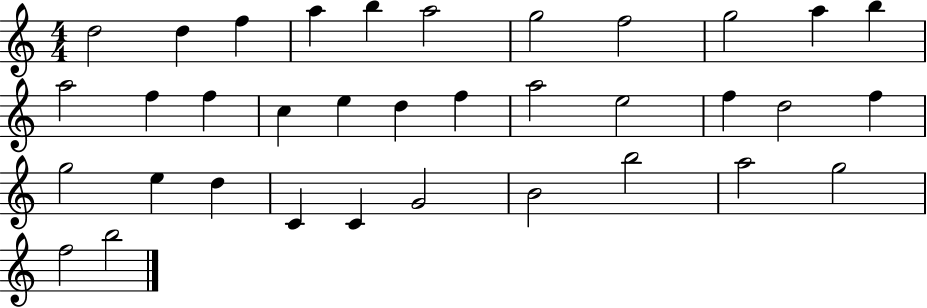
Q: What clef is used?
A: treble